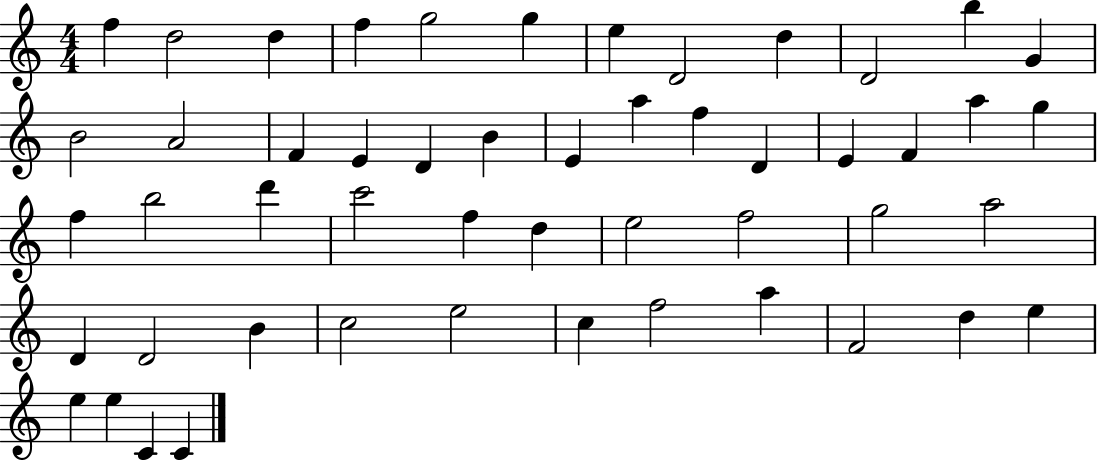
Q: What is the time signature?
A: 4/4